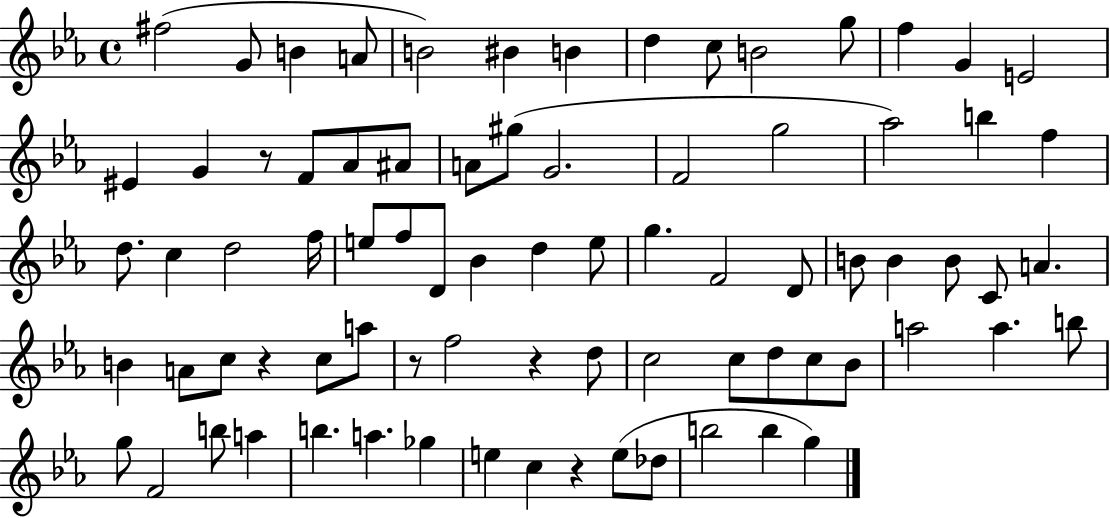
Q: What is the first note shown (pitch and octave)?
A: F#5